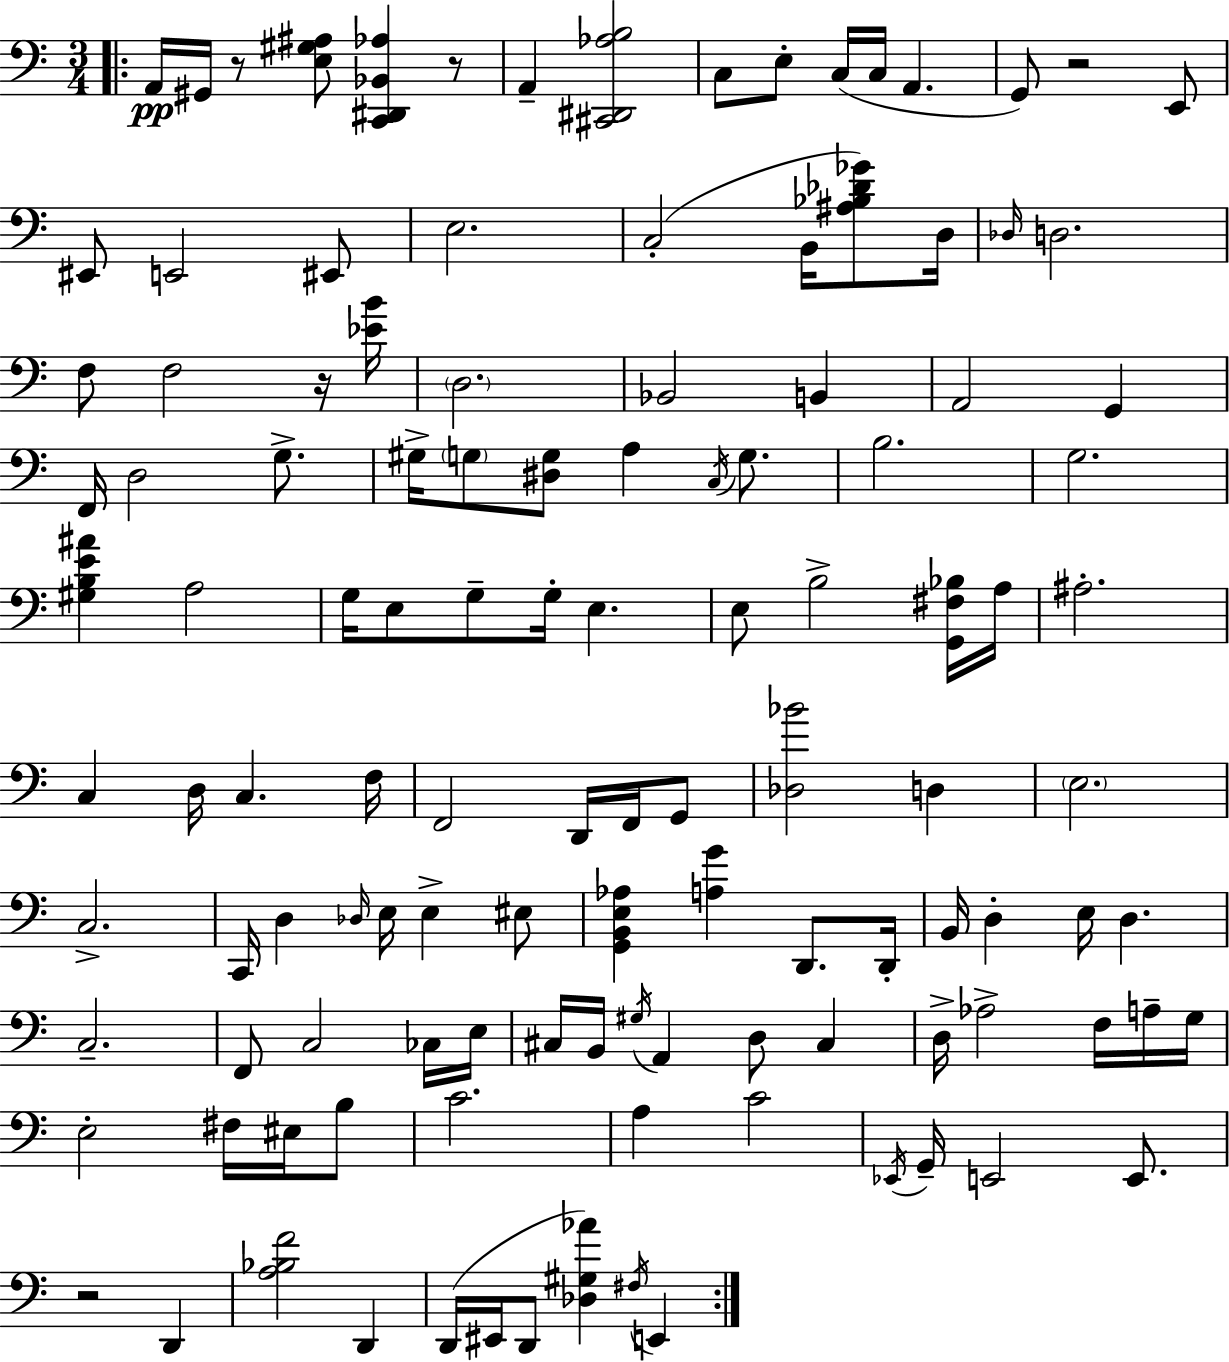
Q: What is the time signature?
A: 3/4